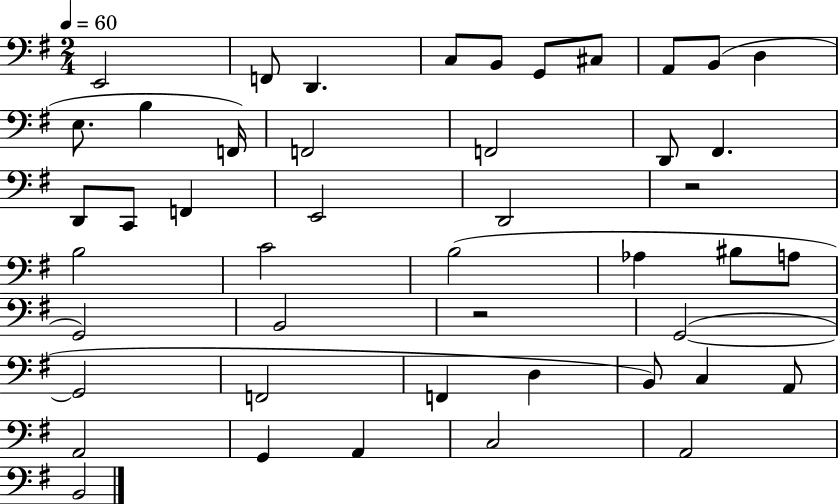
E2/h F2/e D2/q. C3/e B2/e G2/e C#3/e A2/e B2/e D3/q E3/e. B3/q F2/s F2/h F2/h D2/e F#2/q. D2/e C2/e F2/q E2/h D2/h R/h B3/h C4/h B3/h Ab3/q B#3/e A3/e G2/h B2/h R/h G2/h G2/h F2/h F2/q D3/q B2/e C3/q A2/e A2/h G2/q A2/q C3/h A2/h B2/h